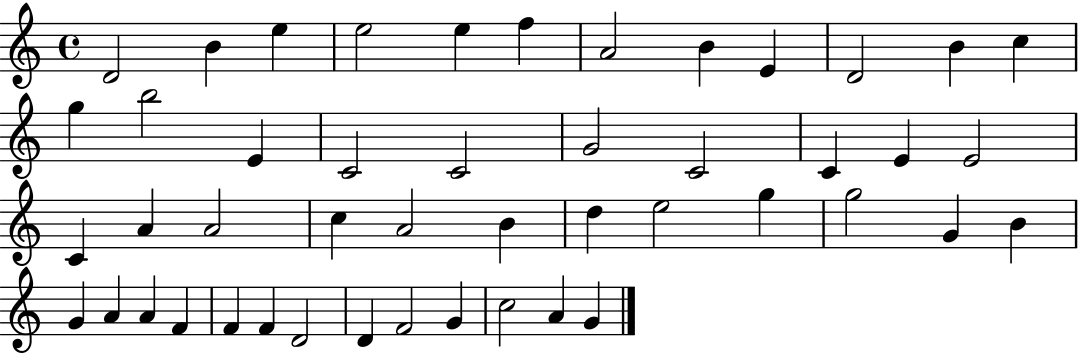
X:1
T:
M:C
L:1/8
K:C
D4 B2 e2 | e4 e2 f2 | A4 B2 E2 | D4 B2 c2 |
g2 b4 E2 | C4 C4 | G4 C4 | C2 E2 E4 |
C2 A2 A4 | c2 A4 B2 | d2 e4 g2 | g4 G2 B2 |
G2 A2 A2 F2 | F2 F2 D4 | D2 F4 G2 | c4 A2 G2 |]